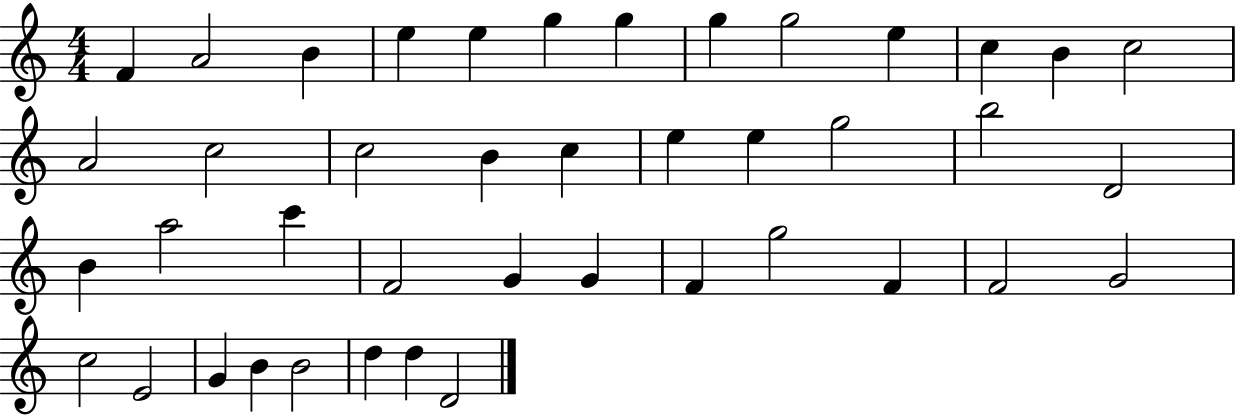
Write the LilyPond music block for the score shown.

{
  \clef treble
  \numericTimeSignature
  \time 4/4
  \key c \major
  f'4 a'2 b'4 | e''4 e''4 g''4 g''4 | g''4 g''2 e''4 | c''4 b'4 c''2 | \break a'2 c''2 | c''2 b'4 c''4 | e''4 e''4 g''2 | b''2 d'2 | \break b'4 a''2 c'''4 | f'2 g'4 g'4 | f'4 g''2 f'4 | f'2 g'2 | \break c''2 e'2 | g'4 b'4 b'2 | d''4 d''4 d'2 | \bar "|."
}